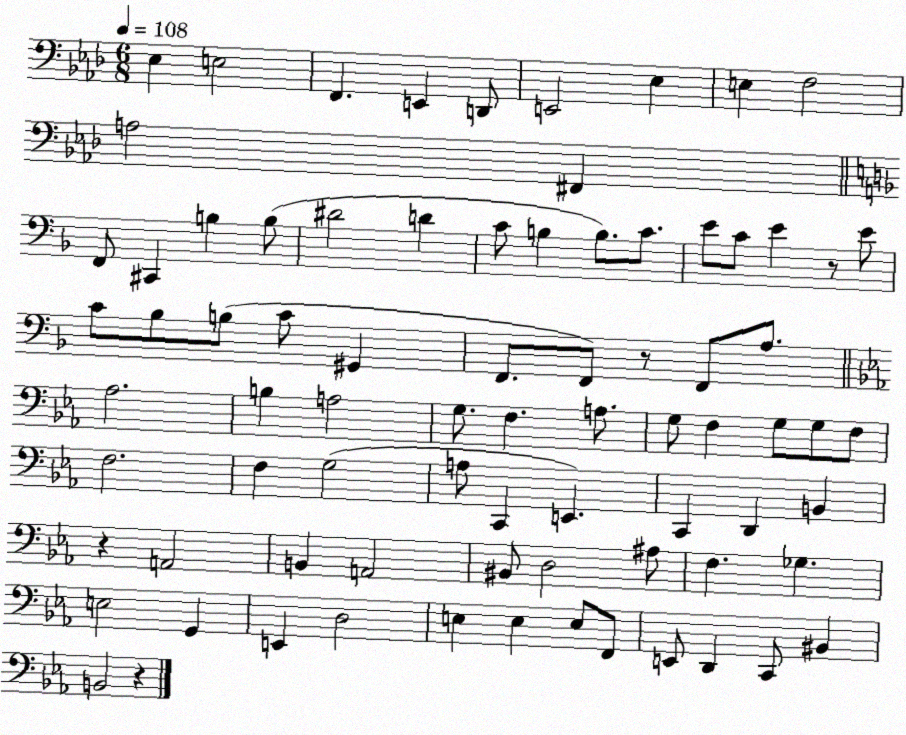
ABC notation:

X:1
T:
M:6/8
L:1/8
Q:1/4=108
K:Ab clef=bass
E,2 =E,4 | F,,3 =E,,2 =D,, | =E,,4 _E,2 | =E,2 F,4 |
=A,4 ^F,,2 ||
K:F clef=bass
F,, ^C,,2 =B,2 (=B, | ^D4 =D2 | C =B,2 =B,3/2) C3/2 | E C E2 z E |
C B, (=B, C ^G,,2 | F,,3/2 F,,) z F,, A,3/2 ||
K:Cm clef=bass
A,6 | =B,2 =A,4 | G,3/2 F,3 =A,3/2 | G, F,2 G, G, F, |
F,6 | F,2 (G,4 | =A, C,,2 =E,,3) | C,,2 D,,2 =B,,2 |
z2 =A,,4 | =B,,2 =A,,4 | ^B,, D,4 ^A, | F,3 _G,3 |
=E,4 G,,2 | =E,,2 D,4 | =E,2 =E,2 =E, F,, | =E,, D,,2 C,, ^B,,2 |
=B,,4 z2 |]